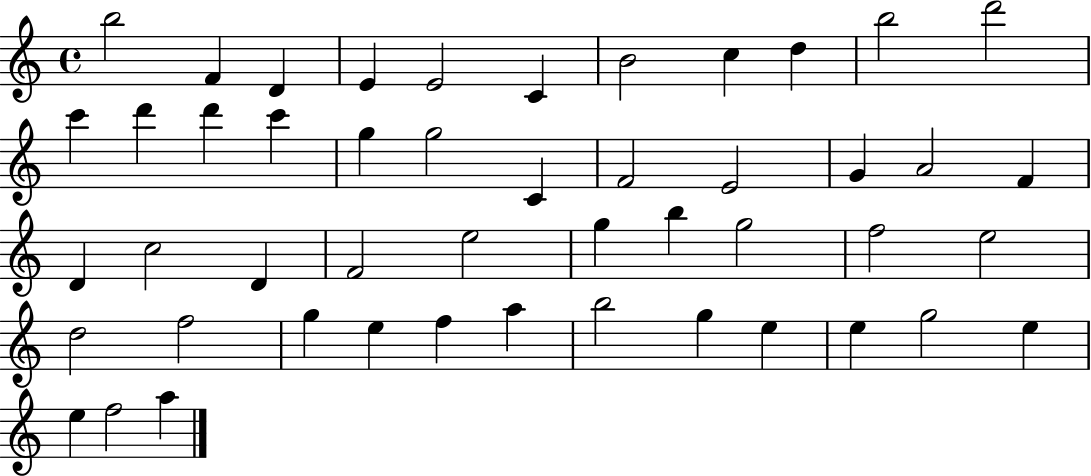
{
  \clef treble
  \time 4/4
  \defaultTimeSignature
  \key c \major
  b''2 f'4 d'4 | e'4 e'2 c'4 | b'2 c''4 d''4 | b''2 d'''2 | \break c'''4 d'''4 d'''4 c'''4 | g''4 g''2 c'4 | f'2 e'2 | g'4 a'2 f'4 | \break d'4 c''2 d'4 | f'2 e''2 | g''4 b''4 g''2 | f''2 e''2 | \break d''2 f''2 | g''4 e''4 f''4 a''4 | b''2 g''4 e''4 | e''4 g''2 e''4 | \break e''4 f''2 a''4 | \bar "|."
}